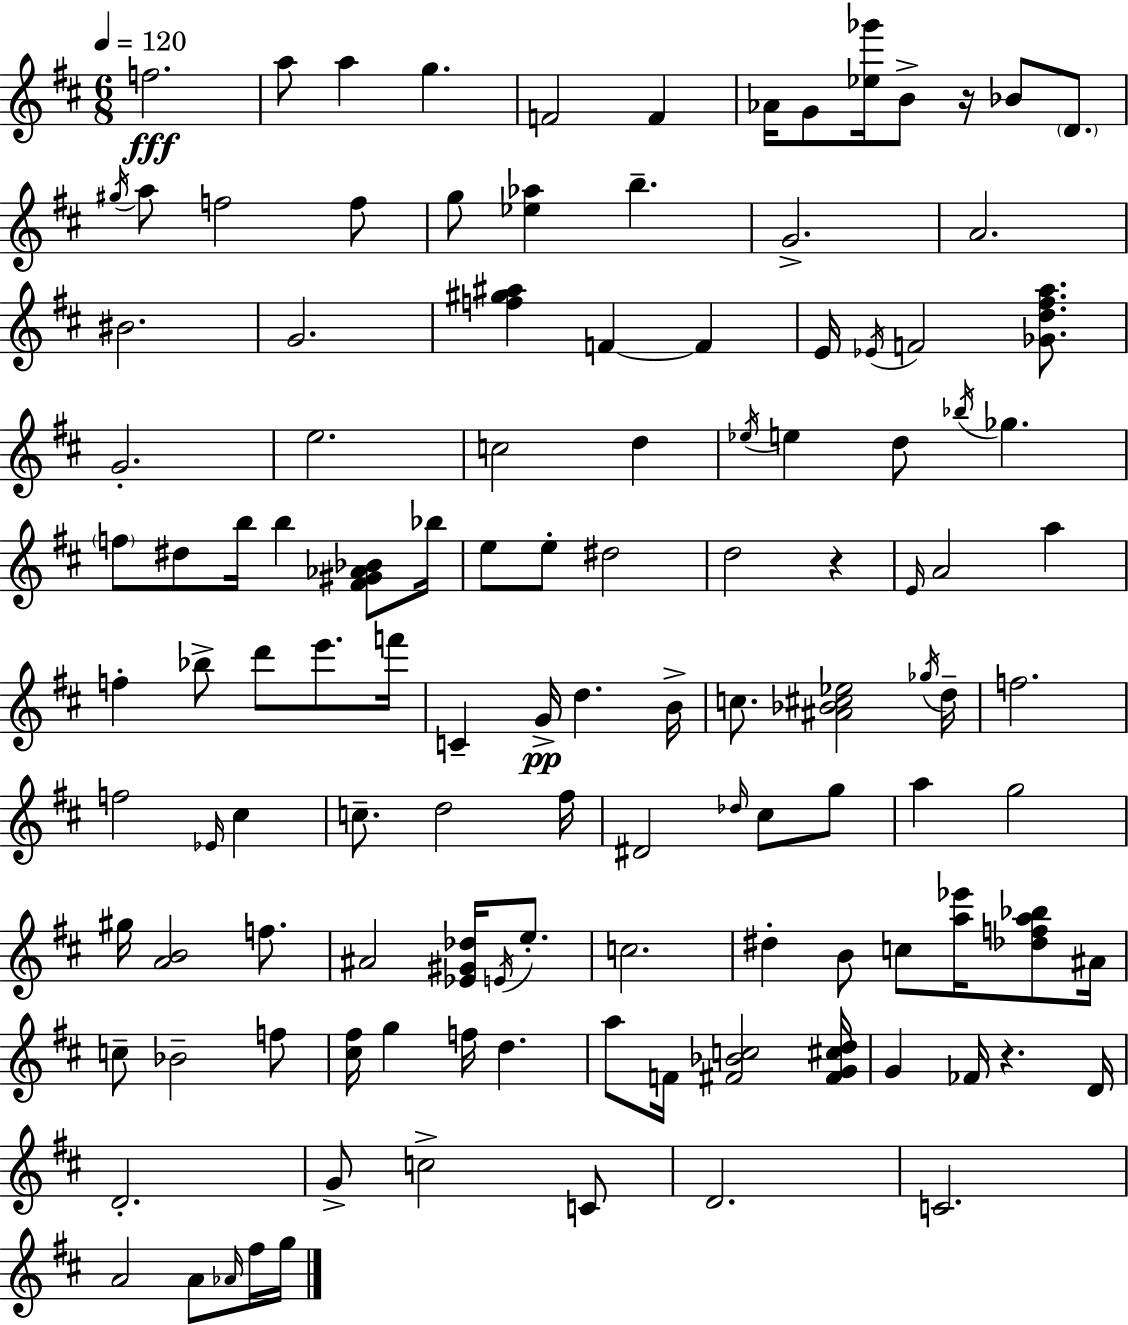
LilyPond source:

{
  \clef treble
  \numericTimeSignature
  \time 6/8
  \key d \major
  \tempo 4 = 120
  f''2.\fff | a''8 a''4 g''4. | f'2 f'4 | aes'16 g'8 <ees'' ges'''>16 b'8-> r16 bes'8 \parenthesize d'8. | \break \acciaccatura { gis''16 } a''8 f''2 f''8 | g''8 <ees'' aes''>4 b''4.-- | g'2.-> | a'2. | \break bis'2. | g'2. | <f'' gis'' ais''>4 f'4~ f'4 | e'16 \acciaccatura { ees'16 } f'2 <ges' d'' fis'' a''>8. | \break g'2.-. | e''2. | c''2 d''4 | \acciaccatura { ees''16 } e''4 d''8 \acciaccatura { bes''16 } ges''4. | \break \parenthesize f''8 dis''8 b''16 b''4 <fis' gis' aes' bes'>8 bes''16 | e''8 e''8-. dis''2 | d''2 r4 | \grace { e'16 } a'2 a''4 | \break f''4-. bes''8-> d'''8 e'''8. f'''16 | c'4-- g'16->\pp d''4. b'16-> | c''8. <ais' bes' cis'' ees''>2 \acciaccatura { ges''16 } d''16-- | f''2. | \break f''2 \grace { ees'16 } cis''4 | c''8.-- d''2 fis''16 | dis'2 \grace { des''16 } cis''8 g''8 | a''4 g''2 | \break gis''16 <a' b'>2 f''8. | ais'2 <ees' gis' des''>16 \acciaccatura { e'16 } e''8.-. | c''2. | dis''4-. b'8 c''8 <a'' ees'''>16 <des'' f'' a'' bes''>8 ais'16 | \break c''8-- bes'2-- f''8 | <cis'' fis''>16 g''4 f''16 d''4. | a''8 f'16 <fis' bes' c''>2 <fis' g' cis'' d''>16 | g'4 fes'16 r4. d'16 | \break d'2.-. | g'8-> c''2-> c'8 | d'2. | c'2. | \break a'2 a'8 \grace { aes'16 } fis''16 g''16 | \bar "|."
}